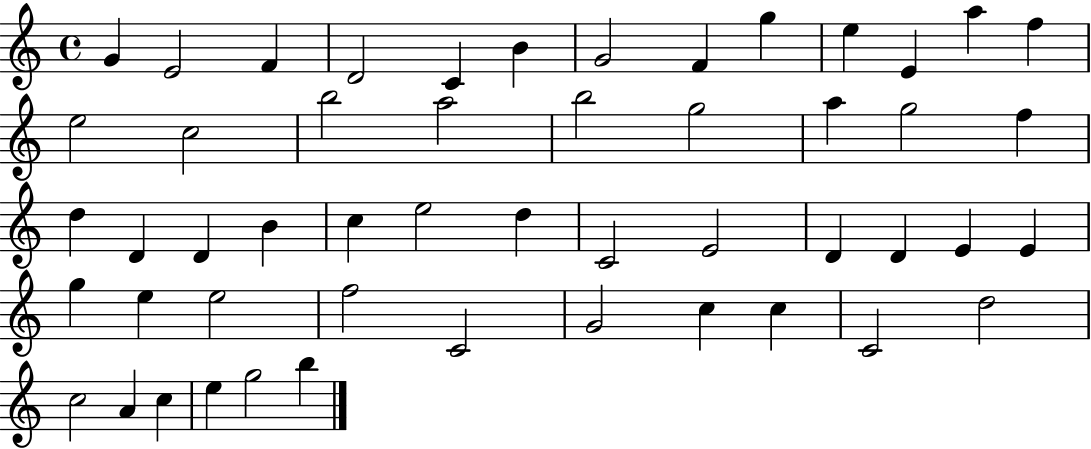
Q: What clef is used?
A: treble